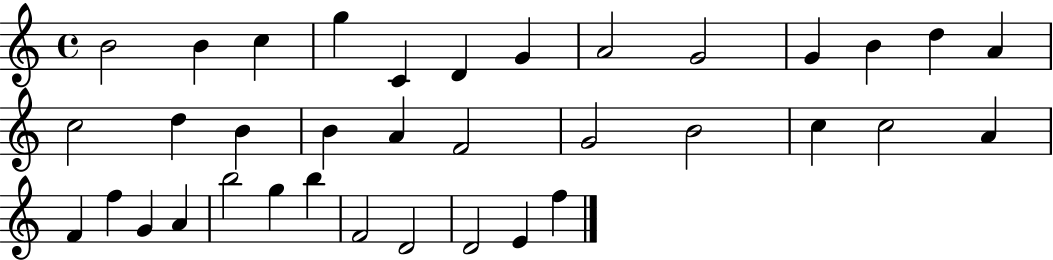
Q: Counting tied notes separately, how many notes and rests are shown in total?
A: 36